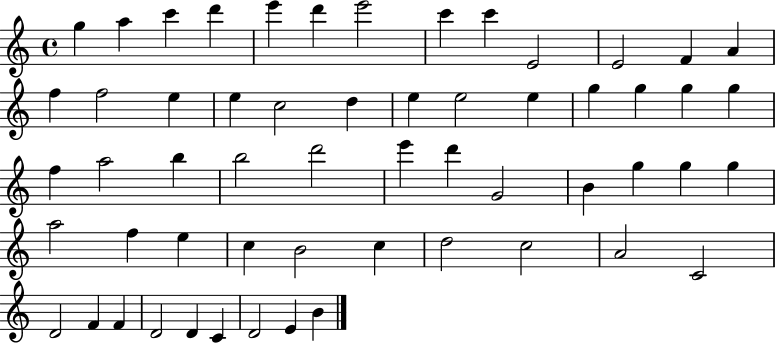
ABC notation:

X:1
T:
M:C
L:1/8
K:C
g2 a2 c'2 d'2 | e'2 d'2 e'4 | c'2 c'2 E4 | E4 F2 A2 |
f2 f4 e2 | e2 c4 d2 | e2 e4 e2 | g2 g2 g2 g2 |
f2 a4 b2 | b4 d'4 | e'2 d'2 G4 | B2 g2 g2 g2 |
a4 f2 e2 | c2 B4 c2 | d4 c4 | A4 C4 |
D4 F2 F2 | D4 D2 C2 | D4 E2 B2 |]